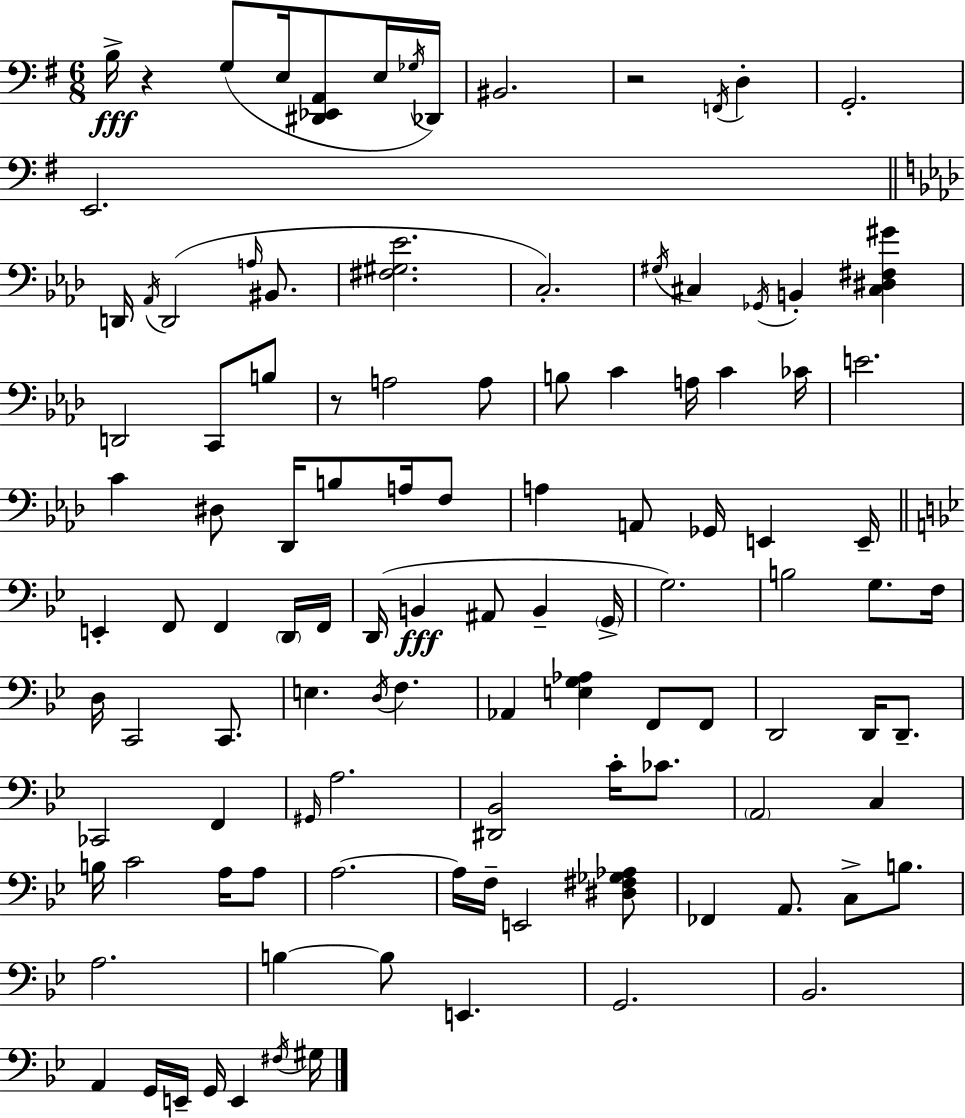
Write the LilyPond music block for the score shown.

{
  \clef bass
  \numericTimeSignature
  \time 6/8
  \key e \minor
  b16->\fff r4 g8( e16 <dis, ees, a,>8 e16 \acciaccatura { ges16 } des,16) | bis,2. | r2 \acciaccatura { f,16 } d4-. | g,2.-. | \break e,2. | \bar "||" \break \key f \minor d,16 \acciaccatura { aes,16 } d,2( \grace { a16 } bis,8. | <fis gis ees'>2. | c2.-.) | \acciaccatura { gis16 } cis4 \acciaccatura { ges,16 } b,4-. <cis dis fis gis'>4 | \break d,2 c,8 b8 | r8 a2 a8 | b8 c'4 a16 c'4 ces'16 | e'2. | \break c'4 dis8 des,16 b8 a16 f8 | a4 a,8 ges,16 e,4 e,16-- | \bar "||" \break \key g \minor e,4-. f,8 f,4 \parenthesize d,16 f,16 | d,16( b,4\fff ais,8 b,4-- \parenthesize g,16-> | g2.) | b2 g8. f16 | \break d16 c,2 c,8. | e4. \acciaccatura { d16 } f4. | aes,4 <e g aes>4 f,8 f,8 | d,2 d,16 d,8.-- | \break ces,2 f,4 | \grace { gis,16 } a2. | <dis, bes,>2 c'16-. ces'8. | \parenthesize a,2 c4 | \break b16 c'2 a16 a8 | a2.~ | a16 f16-- e,2 <dis fis ges aes>8 | fes,4 a,8. c8-> b8. | \break a2. | b4~ b8 e,4. | g,2. | bes,2. | \break a,4 g,16 e,16-- g,16 e,4 \acciaccatura { fis16 } gis16 | \bar "|."
}